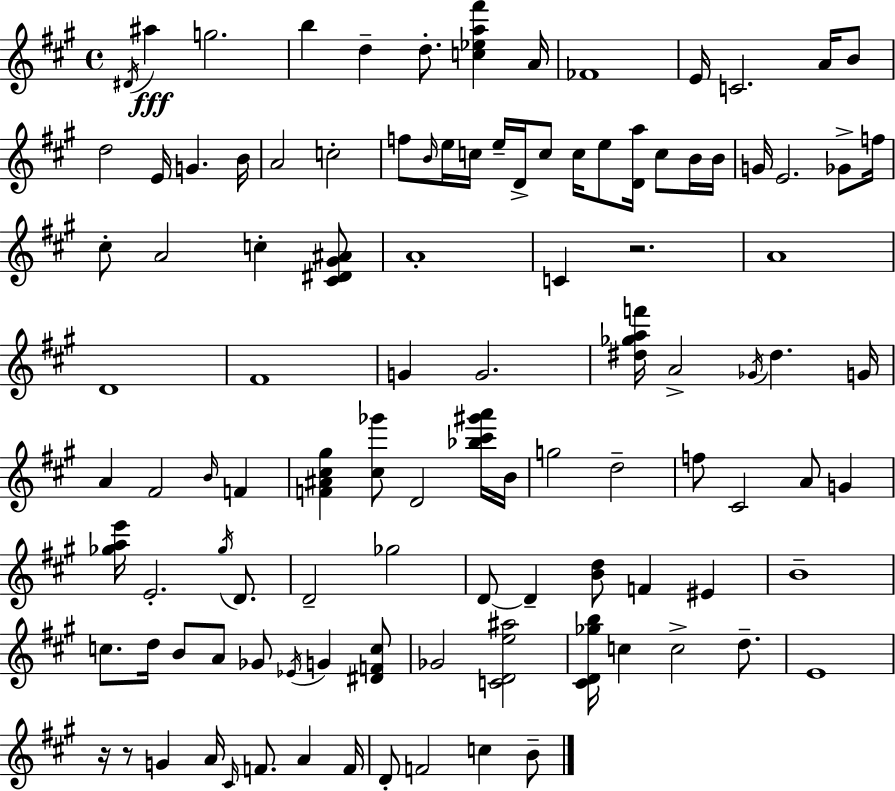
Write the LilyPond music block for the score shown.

{
  \clef treble
  \time 4/4
  \defaultTimeSignature
  \key a \major
  \acciaccatura { dis'16 }\fff ais''4 g''2. | b''4 d''4-- d''8.-. <c'' ees'' a'' fis'''>4 a'16 | fes'1 | e'16 c'2. a'16 b'8 | \break d''2 e'16 g'4. b'16 | a'2 c''2-. | f''8 \grace { b'16 } e''16 c''16 e''16-- d'16-> c''8 c''16 e''8 <d' a''>16 c''8 b'16 b'16 | g'16 e'2. ges'8-> f''16 | \break cis''8-. a'2 c''4-. <cis' dis' gis' ais'>8 | a'1-. | c'4 r2. | a'1 | \break d'1 | fis'1 | g'4 g'2. | <dis'' ges'' a'' f'''>16 a'2-> \acciaccatura { ges'16 } dis''4. g'16 | \break a'4 fis'2 \grace { b'16 } f'4 | <f' ais' cis'' gis''>4 <cis'' ges'''>8 d'2 <bes'' cis''' gis''' a'''>16 b'16 | g''2 d''2-- | f''8 cis'2 a'8 g'4 | \break <ges'' a'' e'''>16 e'2.-. \acciaccatura { ges''16 } d'8. | d'2-- ges''2 | d'8~ d'4-- <b' d''>8 f'4 eis'4 | b'1-- | \break c''8. d''16 b'8 a'8 ges'8 \acciaccatura { ees'16 } g'4 <dis' f' c''>8 | ges'2 <c' d' e'' ais''>2 | <cis' d' ges'' b''>16 c''4 c''2-> d''8.-- | e'1 | \break r16 r8 g'4 a'16 \grace { cis'16 } f'8. a'4 f'16 | d'8-. f'2 c''4 b'8-- | \bar "|."
}